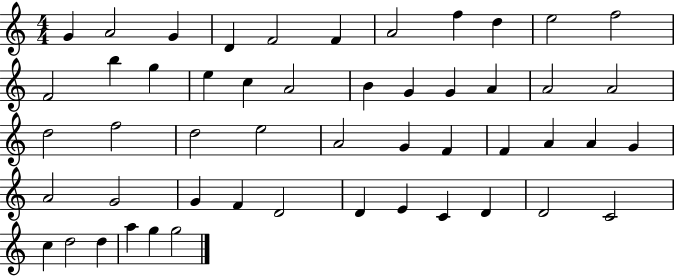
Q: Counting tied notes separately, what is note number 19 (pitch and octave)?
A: G4